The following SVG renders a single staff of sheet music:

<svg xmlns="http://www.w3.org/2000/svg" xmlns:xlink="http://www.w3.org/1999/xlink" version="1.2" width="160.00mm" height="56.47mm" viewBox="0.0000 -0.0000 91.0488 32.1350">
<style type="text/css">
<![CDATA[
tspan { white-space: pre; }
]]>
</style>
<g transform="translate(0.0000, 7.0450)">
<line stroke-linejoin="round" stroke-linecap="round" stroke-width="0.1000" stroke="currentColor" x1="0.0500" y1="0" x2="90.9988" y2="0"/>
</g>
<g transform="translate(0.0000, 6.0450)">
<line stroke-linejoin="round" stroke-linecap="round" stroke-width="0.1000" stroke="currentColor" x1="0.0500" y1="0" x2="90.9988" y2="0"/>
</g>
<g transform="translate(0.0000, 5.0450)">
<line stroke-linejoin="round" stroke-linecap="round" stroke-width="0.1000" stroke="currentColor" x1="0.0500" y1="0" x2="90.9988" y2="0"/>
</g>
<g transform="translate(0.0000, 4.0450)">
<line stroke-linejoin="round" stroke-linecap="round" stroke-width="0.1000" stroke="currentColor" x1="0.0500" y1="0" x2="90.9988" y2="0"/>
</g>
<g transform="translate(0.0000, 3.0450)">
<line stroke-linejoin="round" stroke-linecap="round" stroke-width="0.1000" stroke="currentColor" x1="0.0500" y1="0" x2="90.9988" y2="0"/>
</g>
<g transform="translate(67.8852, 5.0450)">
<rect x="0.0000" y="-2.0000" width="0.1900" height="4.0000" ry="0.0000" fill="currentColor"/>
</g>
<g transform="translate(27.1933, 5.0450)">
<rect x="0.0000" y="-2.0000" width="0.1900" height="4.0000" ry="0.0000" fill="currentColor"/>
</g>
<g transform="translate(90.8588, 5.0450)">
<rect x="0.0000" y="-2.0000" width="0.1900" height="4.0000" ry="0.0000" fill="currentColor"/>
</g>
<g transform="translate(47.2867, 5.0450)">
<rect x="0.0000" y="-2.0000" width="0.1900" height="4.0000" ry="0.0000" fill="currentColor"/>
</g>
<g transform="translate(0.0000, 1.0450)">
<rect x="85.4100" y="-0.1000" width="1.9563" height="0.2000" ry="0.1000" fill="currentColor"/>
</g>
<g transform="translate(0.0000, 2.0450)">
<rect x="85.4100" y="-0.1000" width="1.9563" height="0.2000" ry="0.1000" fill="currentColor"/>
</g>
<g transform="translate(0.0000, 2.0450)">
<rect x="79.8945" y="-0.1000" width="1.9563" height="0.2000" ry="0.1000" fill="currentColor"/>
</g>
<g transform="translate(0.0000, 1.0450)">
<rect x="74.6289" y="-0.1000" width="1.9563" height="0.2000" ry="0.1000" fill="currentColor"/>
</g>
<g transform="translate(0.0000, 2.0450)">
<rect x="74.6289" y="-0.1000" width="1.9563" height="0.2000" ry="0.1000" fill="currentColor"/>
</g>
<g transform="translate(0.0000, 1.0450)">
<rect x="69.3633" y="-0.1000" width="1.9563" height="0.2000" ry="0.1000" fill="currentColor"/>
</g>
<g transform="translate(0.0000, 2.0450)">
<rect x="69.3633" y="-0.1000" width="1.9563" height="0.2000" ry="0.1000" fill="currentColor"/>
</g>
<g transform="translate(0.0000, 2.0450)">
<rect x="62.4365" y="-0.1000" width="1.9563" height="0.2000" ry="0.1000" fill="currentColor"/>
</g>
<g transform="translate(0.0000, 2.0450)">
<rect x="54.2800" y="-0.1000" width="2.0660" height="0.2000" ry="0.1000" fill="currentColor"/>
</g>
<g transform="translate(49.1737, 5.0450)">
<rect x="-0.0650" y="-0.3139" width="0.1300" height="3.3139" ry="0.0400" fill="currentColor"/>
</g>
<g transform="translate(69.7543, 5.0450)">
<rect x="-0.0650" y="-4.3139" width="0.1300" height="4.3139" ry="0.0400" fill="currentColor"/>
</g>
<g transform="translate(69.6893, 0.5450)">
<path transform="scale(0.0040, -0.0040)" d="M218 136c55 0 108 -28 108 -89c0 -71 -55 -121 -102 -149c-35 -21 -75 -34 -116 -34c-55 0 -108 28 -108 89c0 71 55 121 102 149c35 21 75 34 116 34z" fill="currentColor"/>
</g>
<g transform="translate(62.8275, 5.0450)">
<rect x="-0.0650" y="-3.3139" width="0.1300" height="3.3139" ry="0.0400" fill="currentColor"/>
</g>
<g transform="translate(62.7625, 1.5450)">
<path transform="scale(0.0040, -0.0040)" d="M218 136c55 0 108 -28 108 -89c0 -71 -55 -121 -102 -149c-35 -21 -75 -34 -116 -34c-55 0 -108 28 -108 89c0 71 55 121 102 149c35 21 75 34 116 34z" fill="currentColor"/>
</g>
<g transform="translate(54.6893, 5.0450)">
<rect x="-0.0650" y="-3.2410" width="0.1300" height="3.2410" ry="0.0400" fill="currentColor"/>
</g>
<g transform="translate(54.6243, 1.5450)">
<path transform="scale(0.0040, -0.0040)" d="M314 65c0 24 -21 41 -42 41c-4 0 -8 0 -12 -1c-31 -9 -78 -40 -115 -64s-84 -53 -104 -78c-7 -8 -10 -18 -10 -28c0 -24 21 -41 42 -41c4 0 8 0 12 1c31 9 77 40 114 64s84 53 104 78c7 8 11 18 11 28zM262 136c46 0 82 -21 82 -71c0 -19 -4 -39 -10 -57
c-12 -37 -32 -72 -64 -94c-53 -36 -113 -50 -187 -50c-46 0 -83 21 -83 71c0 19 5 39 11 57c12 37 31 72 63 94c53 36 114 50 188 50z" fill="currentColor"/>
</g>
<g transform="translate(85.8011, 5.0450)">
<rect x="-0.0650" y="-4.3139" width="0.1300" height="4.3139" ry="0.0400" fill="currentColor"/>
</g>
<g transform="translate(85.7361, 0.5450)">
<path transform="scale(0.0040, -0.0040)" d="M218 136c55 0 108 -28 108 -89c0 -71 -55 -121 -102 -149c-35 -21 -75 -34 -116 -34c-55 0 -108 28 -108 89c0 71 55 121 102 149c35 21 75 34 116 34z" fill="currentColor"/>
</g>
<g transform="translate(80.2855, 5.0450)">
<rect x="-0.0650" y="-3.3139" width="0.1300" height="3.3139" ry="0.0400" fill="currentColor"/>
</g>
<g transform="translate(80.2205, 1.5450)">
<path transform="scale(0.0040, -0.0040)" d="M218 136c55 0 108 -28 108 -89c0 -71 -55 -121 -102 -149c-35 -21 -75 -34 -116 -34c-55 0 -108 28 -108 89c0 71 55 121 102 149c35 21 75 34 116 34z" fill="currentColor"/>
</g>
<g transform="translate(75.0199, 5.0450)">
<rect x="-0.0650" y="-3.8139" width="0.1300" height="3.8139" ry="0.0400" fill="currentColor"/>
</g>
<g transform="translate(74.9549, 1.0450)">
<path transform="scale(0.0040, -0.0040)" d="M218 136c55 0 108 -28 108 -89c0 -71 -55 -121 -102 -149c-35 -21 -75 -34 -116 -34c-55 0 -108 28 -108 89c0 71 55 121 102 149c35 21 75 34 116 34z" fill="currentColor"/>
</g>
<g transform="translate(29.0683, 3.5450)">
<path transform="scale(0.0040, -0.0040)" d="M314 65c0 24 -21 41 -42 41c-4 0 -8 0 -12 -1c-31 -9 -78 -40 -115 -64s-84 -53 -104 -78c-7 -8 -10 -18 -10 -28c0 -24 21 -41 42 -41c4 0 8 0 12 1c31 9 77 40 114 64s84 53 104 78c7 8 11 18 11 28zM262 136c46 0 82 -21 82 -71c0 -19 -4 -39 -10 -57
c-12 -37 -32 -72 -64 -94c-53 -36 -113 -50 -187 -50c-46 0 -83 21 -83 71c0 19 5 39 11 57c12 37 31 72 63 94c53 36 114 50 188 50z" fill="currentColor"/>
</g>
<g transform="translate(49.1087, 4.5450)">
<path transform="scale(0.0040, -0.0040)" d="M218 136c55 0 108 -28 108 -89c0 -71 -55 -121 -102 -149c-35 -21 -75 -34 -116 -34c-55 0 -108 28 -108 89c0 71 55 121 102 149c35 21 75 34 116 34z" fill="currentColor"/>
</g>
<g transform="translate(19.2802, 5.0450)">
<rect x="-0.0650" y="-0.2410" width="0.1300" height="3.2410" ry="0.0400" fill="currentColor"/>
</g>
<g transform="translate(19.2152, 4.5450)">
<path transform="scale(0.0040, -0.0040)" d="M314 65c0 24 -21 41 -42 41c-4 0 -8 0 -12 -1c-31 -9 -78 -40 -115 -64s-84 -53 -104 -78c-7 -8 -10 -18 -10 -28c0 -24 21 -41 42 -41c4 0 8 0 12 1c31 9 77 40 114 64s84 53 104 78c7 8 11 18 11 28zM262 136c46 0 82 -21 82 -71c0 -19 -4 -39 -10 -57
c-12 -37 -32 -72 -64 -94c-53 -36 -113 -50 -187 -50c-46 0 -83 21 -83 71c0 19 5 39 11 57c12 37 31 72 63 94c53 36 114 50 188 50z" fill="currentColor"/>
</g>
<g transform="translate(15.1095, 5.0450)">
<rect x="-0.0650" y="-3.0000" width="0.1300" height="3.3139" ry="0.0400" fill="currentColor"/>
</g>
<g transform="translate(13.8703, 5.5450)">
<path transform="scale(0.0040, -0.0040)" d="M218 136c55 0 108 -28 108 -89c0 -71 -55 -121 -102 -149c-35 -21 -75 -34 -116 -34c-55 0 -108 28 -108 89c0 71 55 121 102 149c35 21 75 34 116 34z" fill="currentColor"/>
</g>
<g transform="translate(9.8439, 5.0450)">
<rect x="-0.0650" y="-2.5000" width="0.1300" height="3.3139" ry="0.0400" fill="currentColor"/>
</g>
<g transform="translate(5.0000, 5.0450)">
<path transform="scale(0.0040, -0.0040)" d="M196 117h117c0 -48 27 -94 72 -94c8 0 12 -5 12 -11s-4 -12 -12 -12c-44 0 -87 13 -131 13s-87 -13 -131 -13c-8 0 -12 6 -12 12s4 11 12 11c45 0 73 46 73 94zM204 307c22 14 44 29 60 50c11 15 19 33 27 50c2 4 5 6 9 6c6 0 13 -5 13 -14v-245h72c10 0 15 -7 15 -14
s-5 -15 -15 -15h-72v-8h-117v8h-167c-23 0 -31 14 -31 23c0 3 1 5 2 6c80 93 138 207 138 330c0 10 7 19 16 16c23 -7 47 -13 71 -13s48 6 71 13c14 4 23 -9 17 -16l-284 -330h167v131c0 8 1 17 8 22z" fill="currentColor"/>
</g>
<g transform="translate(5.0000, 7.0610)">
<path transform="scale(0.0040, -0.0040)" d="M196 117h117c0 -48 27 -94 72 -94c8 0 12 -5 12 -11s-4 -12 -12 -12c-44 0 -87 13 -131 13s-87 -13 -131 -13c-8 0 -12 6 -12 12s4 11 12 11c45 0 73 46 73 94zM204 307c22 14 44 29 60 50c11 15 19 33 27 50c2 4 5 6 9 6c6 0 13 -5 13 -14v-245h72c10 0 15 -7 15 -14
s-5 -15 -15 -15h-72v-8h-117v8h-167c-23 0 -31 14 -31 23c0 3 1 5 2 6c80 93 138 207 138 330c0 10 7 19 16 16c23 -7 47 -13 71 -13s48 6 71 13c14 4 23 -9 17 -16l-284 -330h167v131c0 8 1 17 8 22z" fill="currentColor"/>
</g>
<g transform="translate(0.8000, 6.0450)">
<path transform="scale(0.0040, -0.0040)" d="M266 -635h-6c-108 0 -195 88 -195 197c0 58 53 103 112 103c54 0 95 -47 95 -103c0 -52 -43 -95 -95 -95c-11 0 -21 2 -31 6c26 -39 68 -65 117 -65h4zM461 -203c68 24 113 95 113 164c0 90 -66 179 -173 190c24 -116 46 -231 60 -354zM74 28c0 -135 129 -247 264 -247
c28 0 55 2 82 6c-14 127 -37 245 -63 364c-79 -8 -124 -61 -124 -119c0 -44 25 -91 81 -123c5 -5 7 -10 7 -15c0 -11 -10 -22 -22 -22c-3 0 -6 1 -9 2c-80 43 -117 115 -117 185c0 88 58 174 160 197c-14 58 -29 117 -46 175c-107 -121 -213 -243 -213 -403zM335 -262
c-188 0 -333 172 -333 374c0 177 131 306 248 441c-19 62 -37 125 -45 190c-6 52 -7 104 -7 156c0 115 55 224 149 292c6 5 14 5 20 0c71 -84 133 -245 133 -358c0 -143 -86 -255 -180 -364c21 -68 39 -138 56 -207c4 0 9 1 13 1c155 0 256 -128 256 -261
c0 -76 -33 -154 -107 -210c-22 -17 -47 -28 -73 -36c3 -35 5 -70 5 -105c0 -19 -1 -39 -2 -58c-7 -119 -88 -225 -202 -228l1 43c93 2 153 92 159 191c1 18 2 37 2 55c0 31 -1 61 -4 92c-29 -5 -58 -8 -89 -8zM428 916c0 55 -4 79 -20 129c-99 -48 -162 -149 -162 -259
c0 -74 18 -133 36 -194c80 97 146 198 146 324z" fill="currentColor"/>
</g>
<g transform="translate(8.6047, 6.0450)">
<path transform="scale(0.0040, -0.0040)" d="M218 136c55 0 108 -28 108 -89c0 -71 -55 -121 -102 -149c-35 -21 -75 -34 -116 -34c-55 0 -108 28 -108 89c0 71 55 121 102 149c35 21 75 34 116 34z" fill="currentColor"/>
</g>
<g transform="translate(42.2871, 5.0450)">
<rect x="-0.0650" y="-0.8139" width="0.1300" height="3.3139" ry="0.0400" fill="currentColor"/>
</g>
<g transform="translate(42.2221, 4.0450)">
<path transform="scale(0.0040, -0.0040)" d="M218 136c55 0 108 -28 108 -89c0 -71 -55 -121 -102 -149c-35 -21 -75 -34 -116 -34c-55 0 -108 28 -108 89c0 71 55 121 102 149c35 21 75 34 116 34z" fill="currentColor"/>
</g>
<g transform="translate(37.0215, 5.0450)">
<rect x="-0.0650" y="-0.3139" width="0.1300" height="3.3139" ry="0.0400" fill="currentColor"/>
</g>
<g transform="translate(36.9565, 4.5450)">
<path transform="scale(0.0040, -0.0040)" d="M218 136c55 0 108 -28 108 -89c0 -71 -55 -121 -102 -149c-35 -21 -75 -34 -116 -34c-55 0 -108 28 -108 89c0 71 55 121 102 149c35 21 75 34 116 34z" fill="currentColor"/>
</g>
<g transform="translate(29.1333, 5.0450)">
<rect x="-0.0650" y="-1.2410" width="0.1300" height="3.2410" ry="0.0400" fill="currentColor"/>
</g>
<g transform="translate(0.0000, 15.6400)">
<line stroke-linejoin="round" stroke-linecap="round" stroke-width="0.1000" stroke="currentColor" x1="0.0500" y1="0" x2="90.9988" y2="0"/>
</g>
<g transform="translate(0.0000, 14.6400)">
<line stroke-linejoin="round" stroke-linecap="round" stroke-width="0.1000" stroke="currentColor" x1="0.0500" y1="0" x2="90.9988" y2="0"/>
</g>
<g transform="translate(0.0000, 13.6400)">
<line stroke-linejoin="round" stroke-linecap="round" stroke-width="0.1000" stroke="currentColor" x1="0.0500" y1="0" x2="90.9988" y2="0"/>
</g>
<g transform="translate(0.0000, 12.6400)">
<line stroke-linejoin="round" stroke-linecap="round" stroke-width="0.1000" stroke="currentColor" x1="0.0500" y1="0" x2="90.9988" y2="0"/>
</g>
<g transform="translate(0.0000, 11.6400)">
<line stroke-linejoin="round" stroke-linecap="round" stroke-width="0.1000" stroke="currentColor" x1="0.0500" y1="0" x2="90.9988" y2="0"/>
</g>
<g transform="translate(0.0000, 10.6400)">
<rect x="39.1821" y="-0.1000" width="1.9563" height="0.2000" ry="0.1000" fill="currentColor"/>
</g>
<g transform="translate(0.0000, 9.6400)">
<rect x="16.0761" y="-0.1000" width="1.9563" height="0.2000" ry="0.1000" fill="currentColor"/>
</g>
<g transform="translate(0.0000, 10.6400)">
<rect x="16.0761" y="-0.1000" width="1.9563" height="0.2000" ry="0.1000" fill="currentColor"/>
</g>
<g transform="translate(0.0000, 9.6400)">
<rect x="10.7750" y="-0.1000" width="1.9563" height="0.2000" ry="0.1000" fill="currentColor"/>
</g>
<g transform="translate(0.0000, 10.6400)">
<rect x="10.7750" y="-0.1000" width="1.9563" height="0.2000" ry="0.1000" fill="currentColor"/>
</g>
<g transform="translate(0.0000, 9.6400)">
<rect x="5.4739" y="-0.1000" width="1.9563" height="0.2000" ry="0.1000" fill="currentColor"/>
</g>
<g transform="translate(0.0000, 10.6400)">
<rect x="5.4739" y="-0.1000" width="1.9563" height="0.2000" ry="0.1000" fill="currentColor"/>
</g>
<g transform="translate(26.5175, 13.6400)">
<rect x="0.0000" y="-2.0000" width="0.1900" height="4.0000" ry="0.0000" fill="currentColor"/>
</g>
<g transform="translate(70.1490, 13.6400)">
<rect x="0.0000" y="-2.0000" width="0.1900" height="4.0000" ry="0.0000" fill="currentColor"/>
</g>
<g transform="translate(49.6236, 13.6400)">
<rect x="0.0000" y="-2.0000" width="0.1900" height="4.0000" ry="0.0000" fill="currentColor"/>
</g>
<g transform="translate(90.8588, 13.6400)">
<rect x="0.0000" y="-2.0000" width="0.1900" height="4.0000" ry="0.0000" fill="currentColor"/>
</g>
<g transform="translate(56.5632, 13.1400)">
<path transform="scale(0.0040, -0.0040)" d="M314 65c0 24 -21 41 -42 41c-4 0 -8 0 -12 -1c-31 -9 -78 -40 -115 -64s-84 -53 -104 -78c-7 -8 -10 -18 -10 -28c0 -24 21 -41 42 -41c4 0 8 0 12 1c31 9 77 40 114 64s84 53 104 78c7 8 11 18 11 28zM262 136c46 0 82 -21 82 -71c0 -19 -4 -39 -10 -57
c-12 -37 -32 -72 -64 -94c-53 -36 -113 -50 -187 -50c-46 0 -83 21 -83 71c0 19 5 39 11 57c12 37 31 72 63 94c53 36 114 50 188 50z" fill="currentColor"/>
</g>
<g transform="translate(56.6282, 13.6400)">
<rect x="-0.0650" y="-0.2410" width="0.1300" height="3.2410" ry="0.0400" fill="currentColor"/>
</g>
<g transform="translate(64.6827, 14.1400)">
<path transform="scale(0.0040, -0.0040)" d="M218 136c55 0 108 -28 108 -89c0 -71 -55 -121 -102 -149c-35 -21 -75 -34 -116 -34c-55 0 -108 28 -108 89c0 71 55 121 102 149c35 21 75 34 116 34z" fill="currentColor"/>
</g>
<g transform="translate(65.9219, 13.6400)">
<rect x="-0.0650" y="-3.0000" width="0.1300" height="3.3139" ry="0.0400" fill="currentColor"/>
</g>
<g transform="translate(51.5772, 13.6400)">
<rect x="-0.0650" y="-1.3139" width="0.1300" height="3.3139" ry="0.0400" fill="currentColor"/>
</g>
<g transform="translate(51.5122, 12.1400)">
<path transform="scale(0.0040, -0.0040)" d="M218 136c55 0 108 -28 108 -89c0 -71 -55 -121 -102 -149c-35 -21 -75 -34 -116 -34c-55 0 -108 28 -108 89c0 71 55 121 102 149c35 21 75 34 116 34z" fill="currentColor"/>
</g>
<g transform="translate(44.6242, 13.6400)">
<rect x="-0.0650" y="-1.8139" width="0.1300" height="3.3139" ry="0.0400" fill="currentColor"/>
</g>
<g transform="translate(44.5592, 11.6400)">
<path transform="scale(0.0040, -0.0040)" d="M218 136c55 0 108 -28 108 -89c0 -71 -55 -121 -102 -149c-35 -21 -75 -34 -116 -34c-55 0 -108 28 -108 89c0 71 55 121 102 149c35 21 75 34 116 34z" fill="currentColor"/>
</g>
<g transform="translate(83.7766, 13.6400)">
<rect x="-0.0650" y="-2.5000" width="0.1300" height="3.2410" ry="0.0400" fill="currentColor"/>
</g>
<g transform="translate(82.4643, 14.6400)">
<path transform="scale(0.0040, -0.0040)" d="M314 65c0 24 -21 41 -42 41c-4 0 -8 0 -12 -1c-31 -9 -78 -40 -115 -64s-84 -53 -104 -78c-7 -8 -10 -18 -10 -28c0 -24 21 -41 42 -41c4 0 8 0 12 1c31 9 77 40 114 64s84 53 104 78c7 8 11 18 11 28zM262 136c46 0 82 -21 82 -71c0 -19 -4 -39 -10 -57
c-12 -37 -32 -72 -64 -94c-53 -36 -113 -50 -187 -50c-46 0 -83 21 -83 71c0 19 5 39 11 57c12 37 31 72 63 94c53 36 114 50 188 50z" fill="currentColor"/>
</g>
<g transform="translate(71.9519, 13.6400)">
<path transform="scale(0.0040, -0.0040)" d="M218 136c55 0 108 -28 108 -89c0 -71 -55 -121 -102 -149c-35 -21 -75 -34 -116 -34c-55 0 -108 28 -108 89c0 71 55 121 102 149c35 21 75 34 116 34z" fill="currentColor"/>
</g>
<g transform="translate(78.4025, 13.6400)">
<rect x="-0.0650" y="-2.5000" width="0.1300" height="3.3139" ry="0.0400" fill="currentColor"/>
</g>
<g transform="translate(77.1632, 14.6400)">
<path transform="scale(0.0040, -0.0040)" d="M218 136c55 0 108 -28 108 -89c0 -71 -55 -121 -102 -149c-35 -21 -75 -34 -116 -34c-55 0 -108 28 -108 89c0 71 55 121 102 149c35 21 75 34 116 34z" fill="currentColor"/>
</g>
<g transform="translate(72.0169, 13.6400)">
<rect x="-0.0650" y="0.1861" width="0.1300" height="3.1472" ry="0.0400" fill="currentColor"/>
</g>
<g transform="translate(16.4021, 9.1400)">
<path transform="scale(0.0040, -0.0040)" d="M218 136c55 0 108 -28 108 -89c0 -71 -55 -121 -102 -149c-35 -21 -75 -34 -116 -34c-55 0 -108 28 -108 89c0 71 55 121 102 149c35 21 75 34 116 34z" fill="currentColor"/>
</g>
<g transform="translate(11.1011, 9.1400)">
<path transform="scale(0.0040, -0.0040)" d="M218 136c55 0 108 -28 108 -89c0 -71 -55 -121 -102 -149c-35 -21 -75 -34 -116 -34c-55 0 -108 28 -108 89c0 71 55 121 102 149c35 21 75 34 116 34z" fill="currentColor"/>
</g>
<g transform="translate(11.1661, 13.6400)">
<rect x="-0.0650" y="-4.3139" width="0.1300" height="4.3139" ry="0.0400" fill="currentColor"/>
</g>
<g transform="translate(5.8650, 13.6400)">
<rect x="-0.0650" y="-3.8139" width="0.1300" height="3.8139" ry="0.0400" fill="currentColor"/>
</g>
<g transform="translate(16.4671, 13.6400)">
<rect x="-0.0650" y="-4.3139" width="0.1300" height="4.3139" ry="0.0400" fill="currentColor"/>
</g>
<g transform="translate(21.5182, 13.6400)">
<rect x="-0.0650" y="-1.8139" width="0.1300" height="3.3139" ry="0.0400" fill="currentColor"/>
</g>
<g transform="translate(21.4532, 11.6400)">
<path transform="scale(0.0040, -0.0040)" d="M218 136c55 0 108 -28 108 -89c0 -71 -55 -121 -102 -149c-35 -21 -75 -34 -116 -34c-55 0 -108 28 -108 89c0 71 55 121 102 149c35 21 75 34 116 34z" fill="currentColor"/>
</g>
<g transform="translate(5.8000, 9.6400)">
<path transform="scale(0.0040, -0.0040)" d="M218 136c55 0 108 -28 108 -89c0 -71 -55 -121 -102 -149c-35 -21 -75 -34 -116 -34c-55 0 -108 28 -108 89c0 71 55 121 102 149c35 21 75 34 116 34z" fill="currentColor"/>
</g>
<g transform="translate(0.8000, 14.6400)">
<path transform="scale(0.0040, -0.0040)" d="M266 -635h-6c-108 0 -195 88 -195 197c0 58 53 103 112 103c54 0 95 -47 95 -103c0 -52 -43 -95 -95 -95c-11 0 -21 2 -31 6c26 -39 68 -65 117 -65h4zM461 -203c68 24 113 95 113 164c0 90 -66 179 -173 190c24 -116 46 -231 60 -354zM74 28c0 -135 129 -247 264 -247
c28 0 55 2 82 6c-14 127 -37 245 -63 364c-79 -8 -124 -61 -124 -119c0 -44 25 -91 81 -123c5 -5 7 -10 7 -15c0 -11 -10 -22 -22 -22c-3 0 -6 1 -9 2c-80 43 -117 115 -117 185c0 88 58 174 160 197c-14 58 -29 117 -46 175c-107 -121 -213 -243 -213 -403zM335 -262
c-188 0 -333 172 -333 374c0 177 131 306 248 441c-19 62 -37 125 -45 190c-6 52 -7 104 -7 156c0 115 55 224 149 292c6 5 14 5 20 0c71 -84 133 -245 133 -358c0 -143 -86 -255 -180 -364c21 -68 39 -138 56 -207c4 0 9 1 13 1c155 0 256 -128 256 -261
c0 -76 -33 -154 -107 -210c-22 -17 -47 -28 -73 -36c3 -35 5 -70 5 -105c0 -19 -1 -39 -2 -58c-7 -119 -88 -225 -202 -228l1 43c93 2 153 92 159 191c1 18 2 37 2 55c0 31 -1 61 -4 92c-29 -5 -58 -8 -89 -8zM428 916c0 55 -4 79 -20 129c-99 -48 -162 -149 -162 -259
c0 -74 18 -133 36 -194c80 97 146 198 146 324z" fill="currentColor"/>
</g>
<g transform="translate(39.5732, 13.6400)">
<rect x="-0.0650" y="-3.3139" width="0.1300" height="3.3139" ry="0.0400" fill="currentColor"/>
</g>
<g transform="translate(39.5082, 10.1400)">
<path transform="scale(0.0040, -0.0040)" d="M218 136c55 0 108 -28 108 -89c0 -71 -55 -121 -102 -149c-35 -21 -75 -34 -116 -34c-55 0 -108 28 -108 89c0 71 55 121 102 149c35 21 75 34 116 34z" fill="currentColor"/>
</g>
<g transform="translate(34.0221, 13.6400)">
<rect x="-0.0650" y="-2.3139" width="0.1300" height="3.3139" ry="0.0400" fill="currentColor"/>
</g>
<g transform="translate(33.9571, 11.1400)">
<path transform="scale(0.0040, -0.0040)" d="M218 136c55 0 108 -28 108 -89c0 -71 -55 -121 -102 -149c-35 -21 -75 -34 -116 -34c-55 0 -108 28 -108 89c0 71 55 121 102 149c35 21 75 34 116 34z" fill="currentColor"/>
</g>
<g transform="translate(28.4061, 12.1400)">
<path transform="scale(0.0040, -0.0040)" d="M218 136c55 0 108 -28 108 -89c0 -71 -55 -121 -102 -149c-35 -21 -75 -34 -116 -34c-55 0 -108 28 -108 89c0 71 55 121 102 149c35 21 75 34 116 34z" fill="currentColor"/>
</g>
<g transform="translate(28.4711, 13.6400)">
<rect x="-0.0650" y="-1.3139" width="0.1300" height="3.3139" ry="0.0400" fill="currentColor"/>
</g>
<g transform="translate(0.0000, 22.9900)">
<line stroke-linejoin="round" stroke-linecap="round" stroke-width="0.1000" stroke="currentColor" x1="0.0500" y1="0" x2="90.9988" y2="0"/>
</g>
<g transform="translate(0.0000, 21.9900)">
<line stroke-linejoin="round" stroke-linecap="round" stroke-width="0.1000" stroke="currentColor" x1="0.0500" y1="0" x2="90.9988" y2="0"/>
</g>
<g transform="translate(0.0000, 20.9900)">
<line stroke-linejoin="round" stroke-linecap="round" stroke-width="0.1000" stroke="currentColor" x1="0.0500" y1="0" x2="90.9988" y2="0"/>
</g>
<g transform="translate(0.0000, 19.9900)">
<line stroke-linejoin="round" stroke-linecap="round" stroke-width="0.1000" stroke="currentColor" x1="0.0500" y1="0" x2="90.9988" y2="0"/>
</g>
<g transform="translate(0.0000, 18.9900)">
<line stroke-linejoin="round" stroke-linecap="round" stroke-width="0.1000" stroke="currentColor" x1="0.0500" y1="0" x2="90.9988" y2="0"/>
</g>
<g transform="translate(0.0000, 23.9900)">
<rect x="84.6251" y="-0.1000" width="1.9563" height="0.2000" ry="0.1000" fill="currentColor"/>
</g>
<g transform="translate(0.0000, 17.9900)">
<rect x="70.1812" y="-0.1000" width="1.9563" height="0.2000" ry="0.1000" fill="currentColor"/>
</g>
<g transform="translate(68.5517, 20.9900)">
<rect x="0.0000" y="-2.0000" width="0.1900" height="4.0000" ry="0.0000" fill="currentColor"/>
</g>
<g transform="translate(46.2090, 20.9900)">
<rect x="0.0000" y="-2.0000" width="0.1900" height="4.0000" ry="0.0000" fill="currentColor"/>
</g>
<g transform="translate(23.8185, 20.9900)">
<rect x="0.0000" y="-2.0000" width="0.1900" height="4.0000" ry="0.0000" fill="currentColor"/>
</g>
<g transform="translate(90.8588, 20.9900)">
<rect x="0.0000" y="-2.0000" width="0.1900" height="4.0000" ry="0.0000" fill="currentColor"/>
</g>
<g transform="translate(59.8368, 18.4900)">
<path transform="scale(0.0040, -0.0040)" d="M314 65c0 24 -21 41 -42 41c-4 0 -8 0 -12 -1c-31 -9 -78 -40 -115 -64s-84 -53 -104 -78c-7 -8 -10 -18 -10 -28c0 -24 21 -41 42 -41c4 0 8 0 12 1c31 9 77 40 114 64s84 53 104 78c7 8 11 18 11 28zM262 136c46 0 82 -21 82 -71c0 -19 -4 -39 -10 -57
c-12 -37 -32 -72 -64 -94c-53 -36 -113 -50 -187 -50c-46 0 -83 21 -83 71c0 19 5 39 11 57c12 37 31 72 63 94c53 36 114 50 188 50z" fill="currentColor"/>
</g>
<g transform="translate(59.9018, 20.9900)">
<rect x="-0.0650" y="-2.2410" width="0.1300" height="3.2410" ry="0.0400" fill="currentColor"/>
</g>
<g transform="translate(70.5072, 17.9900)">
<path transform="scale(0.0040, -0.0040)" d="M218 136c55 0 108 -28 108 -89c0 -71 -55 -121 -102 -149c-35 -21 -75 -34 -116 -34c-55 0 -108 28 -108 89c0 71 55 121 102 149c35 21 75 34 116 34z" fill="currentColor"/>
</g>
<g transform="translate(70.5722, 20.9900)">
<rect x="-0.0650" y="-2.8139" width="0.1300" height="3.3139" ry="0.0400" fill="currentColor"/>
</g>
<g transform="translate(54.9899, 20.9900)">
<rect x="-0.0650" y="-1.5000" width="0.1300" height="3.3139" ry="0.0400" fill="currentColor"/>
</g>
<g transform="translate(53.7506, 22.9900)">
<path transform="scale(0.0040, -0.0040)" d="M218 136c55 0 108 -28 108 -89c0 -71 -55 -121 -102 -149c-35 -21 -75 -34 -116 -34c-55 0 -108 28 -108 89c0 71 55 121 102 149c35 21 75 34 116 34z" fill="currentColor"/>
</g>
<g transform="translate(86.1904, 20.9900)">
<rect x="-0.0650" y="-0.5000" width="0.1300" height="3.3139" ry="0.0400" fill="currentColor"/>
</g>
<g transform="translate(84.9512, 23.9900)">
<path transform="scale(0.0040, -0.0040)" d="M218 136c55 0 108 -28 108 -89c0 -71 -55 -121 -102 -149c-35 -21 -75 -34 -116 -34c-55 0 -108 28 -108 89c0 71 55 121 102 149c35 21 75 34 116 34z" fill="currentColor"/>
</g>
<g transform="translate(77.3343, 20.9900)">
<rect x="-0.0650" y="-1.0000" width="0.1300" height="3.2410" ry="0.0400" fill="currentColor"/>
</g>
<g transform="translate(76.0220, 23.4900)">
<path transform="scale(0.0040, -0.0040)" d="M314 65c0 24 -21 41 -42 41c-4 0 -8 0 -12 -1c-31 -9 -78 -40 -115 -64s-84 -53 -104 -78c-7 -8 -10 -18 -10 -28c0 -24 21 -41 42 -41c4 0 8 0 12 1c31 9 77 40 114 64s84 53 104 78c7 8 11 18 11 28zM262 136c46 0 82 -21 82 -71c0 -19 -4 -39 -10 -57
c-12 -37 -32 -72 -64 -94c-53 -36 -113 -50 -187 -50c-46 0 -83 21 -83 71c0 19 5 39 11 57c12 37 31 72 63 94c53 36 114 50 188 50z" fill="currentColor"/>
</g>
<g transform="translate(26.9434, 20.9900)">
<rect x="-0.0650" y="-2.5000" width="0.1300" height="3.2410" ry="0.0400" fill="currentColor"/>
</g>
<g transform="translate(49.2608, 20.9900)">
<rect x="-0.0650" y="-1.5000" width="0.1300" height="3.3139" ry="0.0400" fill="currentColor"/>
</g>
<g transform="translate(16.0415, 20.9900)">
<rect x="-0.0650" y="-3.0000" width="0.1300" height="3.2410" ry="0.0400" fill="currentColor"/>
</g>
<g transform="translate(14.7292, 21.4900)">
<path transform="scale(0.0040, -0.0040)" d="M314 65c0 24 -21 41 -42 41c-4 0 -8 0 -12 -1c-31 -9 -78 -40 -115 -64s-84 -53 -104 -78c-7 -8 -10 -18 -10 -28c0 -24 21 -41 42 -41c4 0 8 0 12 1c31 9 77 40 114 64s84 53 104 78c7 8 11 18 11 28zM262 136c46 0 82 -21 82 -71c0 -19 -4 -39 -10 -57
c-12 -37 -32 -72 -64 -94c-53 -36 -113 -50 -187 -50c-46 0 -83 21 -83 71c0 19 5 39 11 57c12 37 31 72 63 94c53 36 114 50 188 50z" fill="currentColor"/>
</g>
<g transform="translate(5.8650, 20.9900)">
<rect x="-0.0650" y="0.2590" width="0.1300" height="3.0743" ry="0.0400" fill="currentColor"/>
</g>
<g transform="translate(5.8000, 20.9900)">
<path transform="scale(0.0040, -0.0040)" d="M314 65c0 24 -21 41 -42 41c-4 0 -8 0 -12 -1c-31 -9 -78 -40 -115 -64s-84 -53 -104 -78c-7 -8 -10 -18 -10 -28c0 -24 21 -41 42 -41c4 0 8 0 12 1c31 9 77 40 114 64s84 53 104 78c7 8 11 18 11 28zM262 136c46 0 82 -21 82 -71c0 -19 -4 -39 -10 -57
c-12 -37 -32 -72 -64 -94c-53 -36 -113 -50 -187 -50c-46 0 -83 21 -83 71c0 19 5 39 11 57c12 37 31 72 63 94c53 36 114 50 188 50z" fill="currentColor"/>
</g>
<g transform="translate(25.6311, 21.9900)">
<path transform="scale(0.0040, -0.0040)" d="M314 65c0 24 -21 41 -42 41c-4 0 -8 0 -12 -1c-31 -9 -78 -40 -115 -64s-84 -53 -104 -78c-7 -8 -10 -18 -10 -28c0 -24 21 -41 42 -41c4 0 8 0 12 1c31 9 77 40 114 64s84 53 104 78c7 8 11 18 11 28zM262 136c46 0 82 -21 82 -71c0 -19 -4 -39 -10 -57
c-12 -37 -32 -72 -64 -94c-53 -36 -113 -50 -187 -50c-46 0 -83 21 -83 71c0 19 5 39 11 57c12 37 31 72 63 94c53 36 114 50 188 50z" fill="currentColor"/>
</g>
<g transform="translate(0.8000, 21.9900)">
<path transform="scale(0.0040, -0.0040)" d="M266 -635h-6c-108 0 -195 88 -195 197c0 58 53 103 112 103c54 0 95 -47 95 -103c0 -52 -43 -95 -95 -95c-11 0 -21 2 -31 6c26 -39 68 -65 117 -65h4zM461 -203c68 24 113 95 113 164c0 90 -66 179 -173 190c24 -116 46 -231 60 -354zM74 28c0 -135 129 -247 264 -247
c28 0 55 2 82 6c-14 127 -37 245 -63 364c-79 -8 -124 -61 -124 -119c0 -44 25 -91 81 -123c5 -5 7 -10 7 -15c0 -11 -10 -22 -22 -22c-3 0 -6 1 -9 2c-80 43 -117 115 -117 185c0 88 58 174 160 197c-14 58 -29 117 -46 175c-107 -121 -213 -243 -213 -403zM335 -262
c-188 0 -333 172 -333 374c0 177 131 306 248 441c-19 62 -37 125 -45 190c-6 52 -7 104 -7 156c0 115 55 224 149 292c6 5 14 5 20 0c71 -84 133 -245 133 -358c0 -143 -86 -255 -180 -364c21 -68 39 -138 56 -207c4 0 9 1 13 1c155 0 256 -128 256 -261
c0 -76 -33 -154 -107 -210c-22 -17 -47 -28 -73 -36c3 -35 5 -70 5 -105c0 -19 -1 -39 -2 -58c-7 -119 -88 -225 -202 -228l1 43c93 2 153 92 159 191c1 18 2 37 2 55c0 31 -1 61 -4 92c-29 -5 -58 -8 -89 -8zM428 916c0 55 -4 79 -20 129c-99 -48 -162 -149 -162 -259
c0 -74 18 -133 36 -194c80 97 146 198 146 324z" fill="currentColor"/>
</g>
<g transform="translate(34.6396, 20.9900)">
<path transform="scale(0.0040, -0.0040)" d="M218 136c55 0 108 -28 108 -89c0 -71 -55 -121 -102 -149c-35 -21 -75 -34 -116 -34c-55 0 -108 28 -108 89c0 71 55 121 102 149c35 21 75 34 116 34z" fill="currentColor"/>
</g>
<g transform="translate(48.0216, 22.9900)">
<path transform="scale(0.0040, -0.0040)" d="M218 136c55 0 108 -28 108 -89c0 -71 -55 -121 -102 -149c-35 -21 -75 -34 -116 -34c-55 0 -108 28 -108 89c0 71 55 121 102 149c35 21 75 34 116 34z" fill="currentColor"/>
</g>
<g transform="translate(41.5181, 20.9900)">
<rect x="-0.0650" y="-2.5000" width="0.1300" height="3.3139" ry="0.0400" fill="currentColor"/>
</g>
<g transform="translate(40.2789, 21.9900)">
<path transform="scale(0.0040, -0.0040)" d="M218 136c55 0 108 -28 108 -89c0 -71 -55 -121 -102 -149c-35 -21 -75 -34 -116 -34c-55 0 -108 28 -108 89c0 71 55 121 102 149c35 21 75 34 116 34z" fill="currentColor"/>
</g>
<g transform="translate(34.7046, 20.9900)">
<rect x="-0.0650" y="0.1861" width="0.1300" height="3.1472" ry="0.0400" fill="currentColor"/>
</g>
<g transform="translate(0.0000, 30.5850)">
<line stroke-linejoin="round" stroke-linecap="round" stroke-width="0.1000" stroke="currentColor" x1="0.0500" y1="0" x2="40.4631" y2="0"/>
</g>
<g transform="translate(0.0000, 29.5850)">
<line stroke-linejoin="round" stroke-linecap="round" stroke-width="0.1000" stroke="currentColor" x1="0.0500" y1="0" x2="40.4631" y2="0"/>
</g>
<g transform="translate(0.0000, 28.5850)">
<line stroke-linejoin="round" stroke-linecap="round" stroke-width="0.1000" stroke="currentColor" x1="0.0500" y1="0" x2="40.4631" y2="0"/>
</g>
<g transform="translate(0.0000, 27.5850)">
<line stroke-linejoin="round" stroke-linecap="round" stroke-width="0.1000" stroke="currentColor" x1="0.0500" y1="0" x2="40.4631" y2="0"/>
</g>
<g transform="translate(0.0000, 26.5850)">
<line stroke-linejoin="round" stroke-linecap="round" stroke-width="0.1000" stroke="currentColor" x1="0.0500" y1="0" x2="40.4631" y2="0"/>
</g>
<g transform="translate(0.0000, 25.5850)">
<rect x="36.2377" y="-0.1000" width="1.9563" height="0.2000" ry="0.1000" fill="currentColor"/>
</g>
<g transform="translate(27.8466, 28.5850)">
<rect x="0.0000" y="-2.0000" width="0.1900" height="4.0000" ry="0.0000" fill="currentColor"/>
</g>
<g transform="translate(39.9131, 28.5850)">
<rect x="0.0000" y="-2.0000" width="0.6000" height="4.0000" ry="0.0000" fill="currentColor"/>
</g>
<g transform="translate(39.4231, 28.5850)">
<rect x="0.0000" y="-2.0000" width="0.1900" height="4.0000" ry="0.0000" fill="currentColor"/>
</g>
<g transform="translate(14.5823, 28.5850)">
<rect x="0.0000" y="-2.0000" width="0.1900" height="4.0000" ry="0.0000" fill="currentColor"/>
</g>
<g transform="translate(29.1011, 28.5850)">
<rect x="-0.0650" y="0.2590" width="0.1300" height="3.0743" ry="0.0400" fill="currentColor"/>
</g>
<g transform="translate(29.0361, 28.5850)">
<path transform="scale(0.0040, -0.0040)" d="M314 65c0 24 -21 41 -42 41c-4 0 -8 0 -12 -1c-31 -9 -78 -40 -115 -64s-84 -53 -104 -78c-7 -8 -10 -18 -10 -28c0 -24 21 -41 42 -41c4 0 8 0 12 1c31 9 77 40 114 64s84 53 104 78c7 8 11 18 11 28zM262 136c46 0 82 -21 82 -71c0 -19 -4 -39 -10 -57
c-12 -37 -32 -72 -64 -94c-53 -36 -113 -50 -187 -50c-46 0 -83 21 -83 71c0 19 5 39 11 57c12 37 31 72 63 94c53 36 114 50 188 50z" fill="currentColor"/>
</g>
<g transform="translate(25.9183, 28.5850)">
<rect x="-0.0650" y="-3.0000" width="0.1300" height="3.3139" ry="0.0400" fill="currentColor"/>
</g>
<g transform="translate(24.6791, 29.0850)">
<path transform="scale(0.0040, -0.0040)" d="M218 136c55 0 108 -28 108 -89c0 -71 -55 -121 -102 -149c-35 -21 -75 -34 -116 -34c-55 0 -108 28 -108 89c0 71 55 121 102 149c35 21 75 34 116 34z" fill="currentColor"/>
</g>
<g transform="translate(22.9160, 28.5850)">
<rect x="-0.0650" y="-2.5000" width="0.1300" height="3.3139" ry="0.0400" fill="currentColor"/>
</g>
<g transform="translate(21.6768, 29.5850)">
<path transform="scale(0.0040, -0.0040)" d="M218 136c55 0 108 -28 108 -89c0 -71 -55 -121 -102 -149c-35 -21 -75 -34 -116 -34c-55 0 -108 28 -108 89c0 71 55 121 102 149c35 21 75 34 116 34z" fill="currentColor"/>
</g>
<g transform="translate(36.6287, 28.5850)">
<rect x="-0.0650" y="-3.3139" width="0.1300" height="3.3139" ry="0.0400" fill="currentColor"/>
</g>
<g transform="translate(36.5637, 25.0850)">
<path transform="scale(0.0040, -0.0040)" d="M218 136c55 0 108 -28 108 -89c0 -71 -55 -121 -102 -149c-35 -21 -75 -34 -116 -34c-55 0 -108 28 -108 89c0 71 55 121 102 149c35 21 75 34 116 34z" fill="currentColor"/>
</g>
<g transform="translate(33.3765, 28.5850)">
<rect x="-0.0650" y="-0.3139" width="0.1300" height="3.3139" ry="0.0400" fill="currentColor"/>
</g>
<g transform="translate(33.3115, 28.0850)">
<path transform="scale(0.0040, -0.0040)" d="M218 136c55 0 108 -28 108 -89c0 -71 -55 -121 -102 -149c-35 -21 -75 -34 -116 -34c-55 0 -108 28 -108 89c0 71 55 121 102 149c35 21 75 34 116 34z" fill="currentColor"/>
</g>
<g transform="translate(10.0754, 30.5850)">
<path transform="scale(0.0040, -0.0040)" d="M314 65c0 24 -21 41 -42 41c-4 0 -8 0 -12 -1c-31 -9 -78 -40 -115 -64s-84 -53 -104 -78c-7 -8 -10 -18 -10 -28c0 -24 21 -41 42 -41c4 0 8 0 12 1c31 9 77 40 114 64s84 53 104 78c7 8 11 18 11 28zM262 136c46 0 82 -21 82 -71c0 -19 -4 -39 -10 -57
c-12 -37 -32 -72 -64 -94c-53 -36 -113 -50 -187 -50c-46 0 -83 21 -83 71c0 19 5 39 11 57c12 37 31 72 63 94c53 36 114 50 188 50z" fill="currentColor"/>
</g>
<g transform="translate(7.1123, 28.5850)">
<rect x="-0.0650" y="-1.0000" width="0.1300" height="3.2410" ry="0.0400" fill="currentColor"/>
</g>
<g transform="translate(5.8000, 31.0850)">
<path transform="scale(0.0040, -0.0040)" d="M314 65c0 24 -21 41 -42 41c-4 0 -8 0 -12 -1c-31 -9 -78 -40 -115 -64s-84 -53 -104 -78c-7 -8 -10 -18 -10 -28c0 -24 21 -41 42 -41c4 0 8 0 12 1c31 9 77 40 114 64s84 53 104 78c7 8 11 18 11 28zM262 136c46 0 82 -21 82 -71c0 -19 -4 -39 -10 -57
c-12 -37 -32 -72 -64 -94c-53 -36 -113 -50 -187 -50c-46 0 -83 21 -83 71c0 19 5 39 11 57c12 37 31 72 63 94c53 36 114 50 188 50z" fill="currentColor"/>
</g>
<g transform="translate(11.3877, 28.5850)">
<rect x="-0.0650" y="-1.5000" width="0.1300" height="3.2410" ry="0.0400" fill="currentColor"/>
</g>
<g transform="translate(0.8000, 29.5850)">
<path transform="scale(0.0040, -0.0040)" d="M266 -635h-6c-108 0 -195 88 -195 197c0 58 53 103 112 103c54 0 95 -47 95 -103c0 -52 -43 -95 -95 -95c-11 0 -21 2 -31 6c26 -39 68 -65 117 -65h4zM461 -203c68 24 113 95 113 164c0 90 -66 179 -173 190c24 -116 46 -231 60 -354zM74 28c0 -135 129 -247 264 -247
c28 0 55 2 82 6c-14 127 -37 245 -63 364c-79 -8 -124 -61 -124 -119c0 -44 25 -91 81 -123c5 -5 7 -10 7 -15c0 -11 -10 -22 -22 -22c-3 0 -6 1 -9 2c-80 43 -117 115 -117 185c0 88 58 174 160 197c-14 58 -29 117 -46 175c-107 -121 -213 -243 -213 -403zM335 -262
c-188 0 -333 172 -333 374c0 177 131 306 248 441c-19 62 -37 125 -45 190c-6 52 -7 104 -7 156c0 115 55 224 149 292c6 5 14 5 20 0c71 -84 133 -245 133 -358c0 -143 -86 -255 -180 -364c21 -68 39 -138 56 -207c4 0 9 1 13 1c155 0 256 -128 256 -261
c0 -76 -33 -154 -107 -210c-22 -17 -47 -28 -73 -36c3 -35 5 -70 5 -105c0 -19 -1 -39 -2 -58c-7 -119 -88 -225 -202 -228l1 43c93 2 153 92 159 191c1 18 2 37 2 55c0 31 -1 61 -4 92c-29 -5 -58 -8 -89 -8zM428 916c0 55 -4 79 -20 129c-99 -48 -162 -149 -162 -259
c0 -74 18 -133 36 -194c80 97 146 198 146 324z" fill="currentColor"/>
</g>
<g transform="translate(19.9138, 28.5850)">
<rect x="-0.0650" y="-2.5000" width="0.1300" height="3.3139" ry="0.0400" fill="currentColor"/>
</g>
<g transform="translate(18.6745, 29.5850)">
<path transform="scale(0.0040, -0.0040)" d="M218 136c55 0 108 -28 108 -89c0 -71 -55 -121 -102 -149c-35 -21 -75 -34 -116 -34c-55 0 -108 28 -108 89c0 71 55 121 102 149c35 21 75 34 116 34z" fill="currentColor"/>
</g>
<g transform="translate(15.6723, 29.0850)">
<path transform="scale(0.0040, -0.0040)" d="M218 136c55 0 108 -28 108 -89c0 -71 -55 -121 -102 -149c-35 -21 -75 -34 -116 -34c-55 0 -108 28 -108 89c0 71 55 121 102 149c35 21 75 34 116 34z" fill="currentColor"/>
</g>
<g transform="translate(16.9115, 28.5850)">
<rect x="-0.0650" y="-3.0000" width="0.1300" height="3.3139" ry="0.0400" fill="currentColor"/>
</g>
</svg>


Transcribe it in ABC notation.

X:1
T:
M:4/4
L:1/8
K:C
G2 A2 c4 | e4 c2 d2 | c2 b4 b2 | d'2 c'2 b2 d'2 |
c'2 d'2 d'2 f2 | e2 g2 b2 f2 | e2 c4 A2 | B2 G2 G4 |
B4 A4 | G4 B2 G2 | E2 E2 g4 | a2 D4 C2 |
D4 E4 | A2 G2 G2 A2 | B4 c2 b2 |]